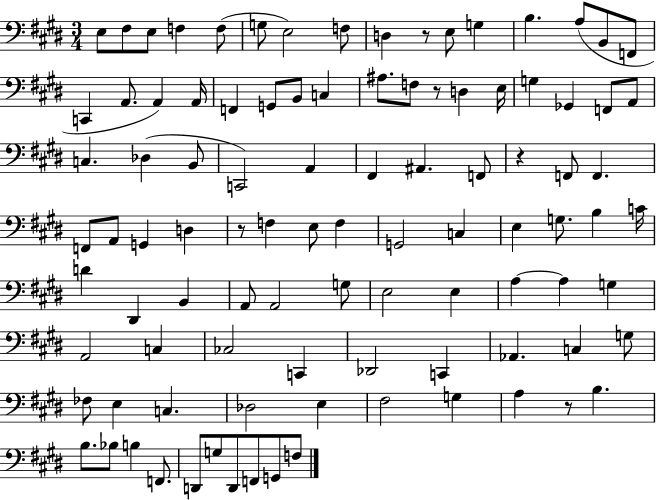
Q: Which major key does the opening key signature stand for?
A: E major